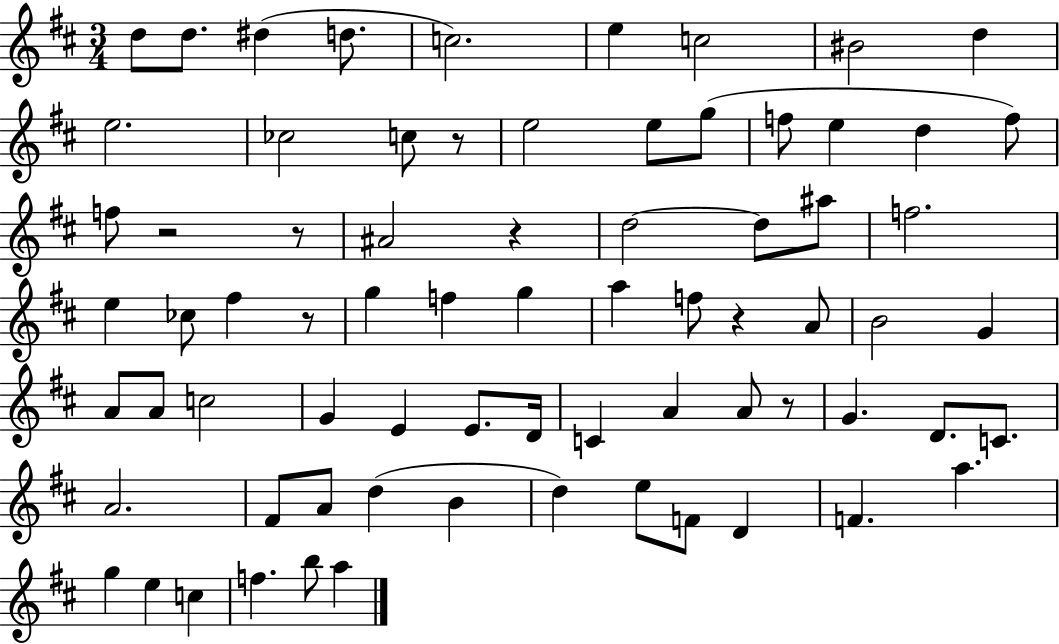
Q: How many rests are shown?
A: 7